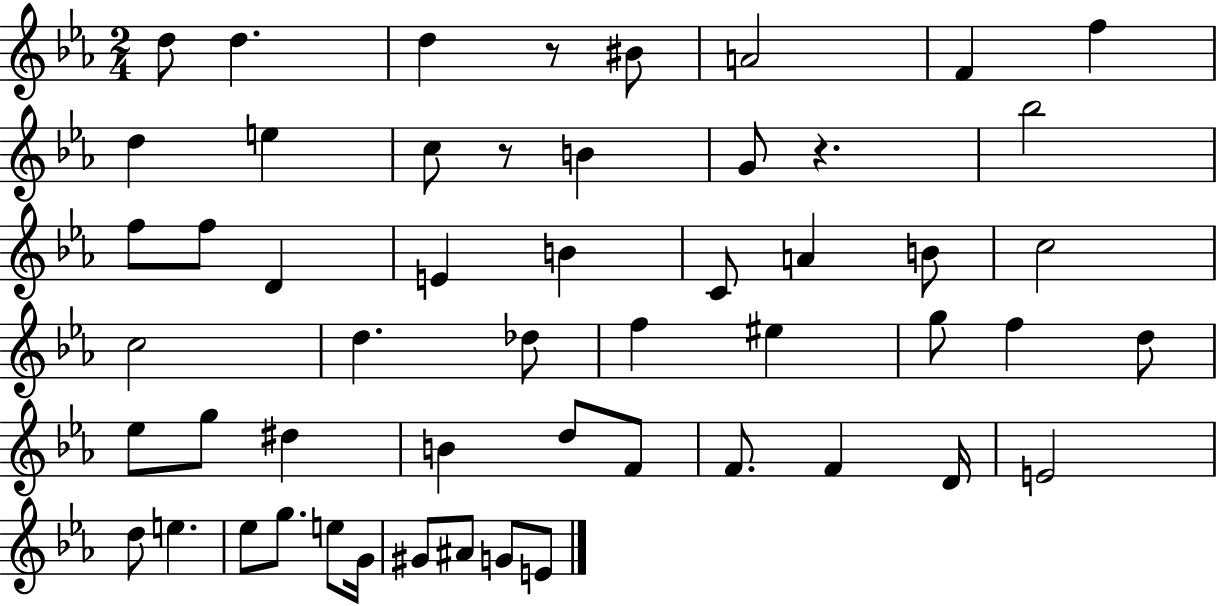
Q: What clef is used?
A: treble